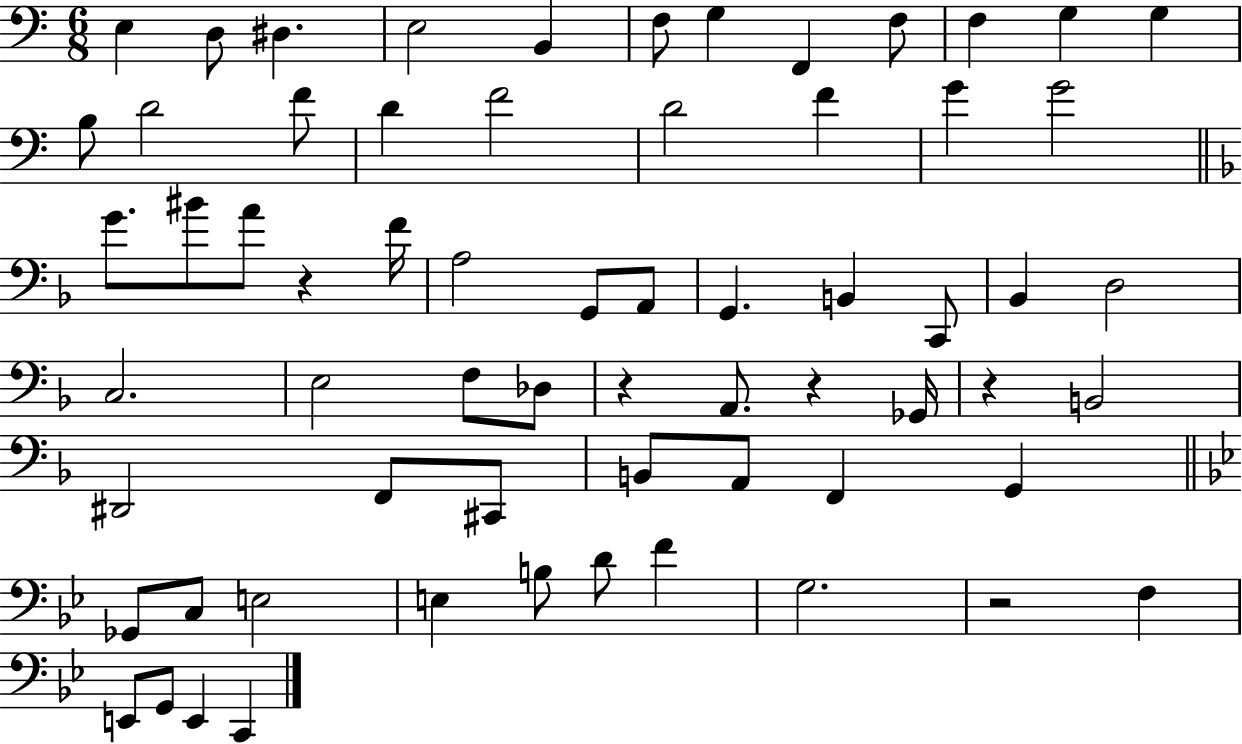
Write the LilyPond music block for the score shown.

{
  \clef bass
  \numericTimeSignature
  \time 6/8
  \key c \major
  e4 d8 dis4. | e2 b,4 | f8 g4 f,4 f8 | f4 g4 g4 | \break b8 d'2 f'8 | d'4 f'2 | d'2 f'4 | g'4 g'2 | \break \bar "||" \break \key f \major g'8. bis'8 a'8 r4 f'16 | a2 g,8 a,8 | g,4. b,4 c,8 | bes,4 d2 | \break c2. | e2 f8 des8 | r4 a,8. r4 ges,16 | r4 b,2 | \break dis,2 f,8 cis,8 | b,8 a,8 f,4 g,4 | \bar "||" \break \key g \minor ges,8 c8 e2 | e4 b8 d'8 f'4 | g2. | r2 f4 | \break e,8 g,8 e,4 c,4 | \bar "|."
}